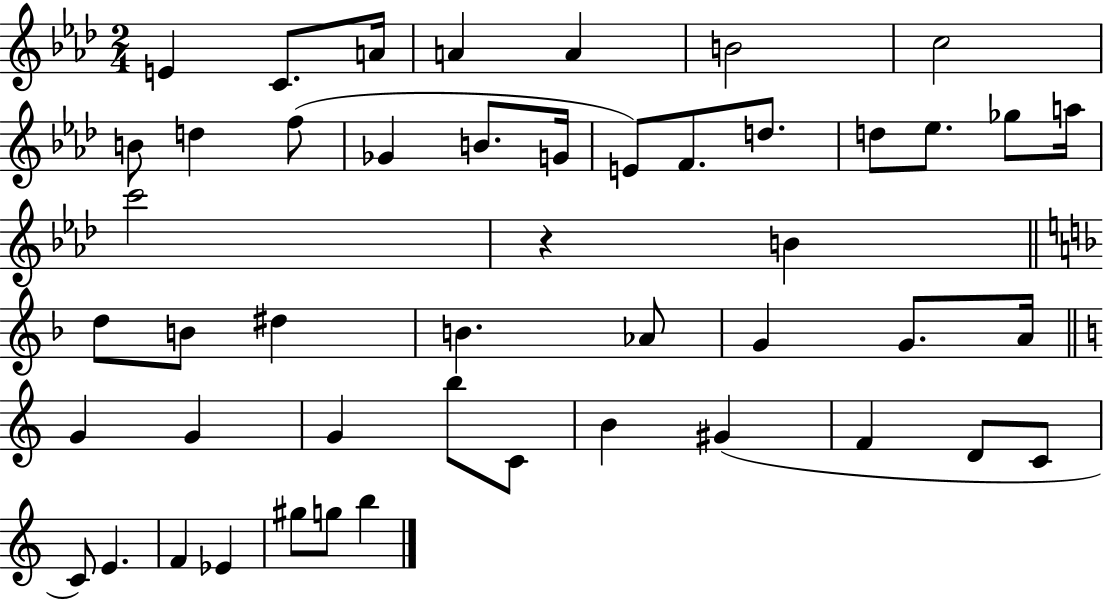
{
  \clef treble
  \numericTimeSignature
  \time 2/4
  \key aes \major
  e'4 c'8. a'16 | a'4 a'4 | b'2 | c''2 | \break b'8 d''4 f''8( | ges'4 b'8. g'16 | e'8) f'8. d''8. | d''8 ees''8. ges''8 a''16 | \break c'''2 | r4 b'4 | \bar "||" \break \key d \minor d''8 b'8 dis''4 | b'4. aes'8 | g'4 g'8. a'16 | \bar "||" \break \key a \minor g'4 g'4 | g'4 b''8 c'8 | b'4 gis'4( | f'4 d'8 c'8 | \break c'8) e'4. | f'4 ees'4 | gis''8 g''8 b''4 | \bar "|."
}